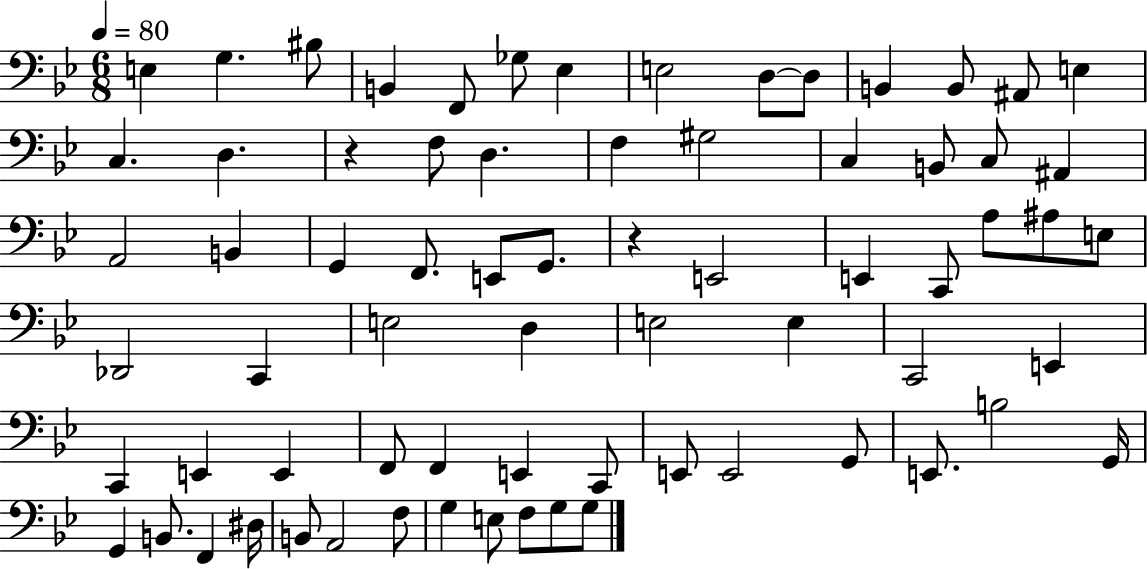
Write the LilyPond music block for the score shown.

{
  \clef bass
  \numericTimeSignature
  \time 6/8
  \key bes \major
  \tempo 4 = 80
  e4 g4. bis8 | b,4 f,8 ges8 ees4 | e2 d8~ d8 | b,4 b,8 ais,8 e4 | \break c4. d4. | r4 f8 d4. | f4 gis2 | c4 b,8 c8 ais,4 | \break a,2 b,4 | g,4 f,8. e,8 g,8. | r4 e,2 | e,4 c,8 a8 ais8 e8 | \break des,2 c,4 | e2 d4 | e2 e4 | c,2 e,4 | \break c,4 e,4 e,4 | f,8 f,4 e,4 c,8 | e,8 e,2 g,8 | e,8. b2 g,16 | \break g,4 b,8. f,4 dis16 | b,8 a,2 f8 | g4 e8 f8 g8 g8 | \bar "|."
}